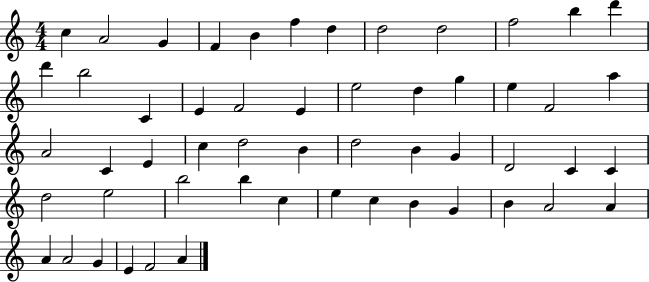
{
  \clef treble
  \numericTimeSignature
  \time 4/4
  \key c \major
  c''4 a'2 g'4 | f'4 b'4 f''4 d''4 | d''2 d''2 | f''2 b''4 d'''4 | \break d'''4 b''2 c'4 | e'4 f'2 e'4 | e''2 d''4 g''4 | e''4 f'2 a''4 | \break a'2 c'4 e'4 | c''4 d''2 b'4 | d''2 b'4 g'4 | d'2 c'4 c'4 | \break d''2 e''2 | b''2 b''4 c''4 | e''4 c''4 b'4 g'4 | b'4 a'2 a'4 | \break a'4 a'2 g'4 | e'4 f'2 a'4 | \bar "|."
}